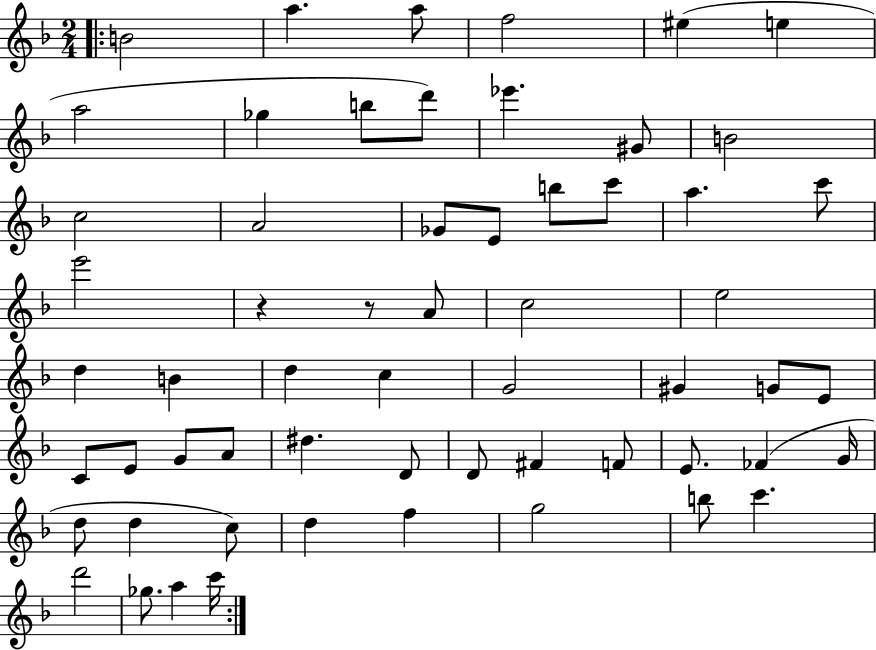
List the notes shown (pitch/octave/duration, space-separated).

B4/h A5/q. A5/e F5/h E#5/q E5/q A5/h Gb5/q B5/e D6/e Eb6/q. G#4/e B4/h C5/h A4/h Gb4/e E4/e B5/e C6/e A5/q. C6/e E6/h R/q R/e A4/e C5/h E5/h D5/q B4/q D5/q C5/q G4/h G#4/q G4/e E4/e C4/e E4/e G4/e A4/e D#5/q. D4/e D4/e F#4/q F4/e E4/e. Fb4/q G4/s D5/e D5/q C5/e D5/q F5/q G5/h B5/e C6/q. D6/h Gb5/e. A5/q C6/s